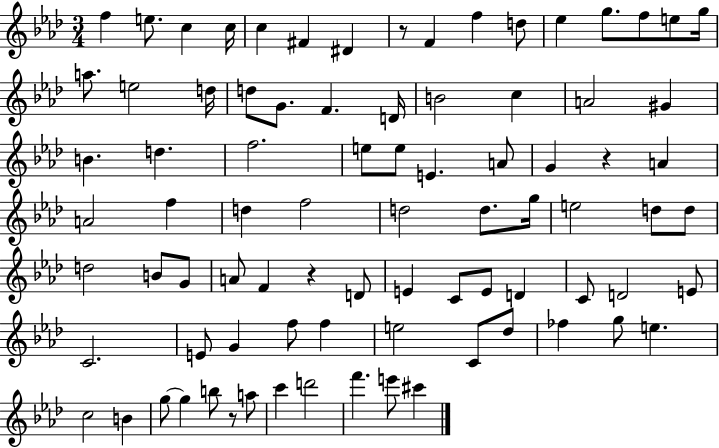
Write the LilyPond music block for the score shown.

{
  \clef treble
  \numericTimeSignature
  \time 3/4
  \key aes \major
  f''4 e''8. c''4 c''16 | c''4 fis'4 dis'4 | r8 f'4 f''4 d''8 | ees''4 g''8. f''8 e''8 g''16 | \break a''8. e''2 d''16 | d''8 g'8. f'4. d'16 | b'2 c''4 | a'2 gis'4 | \break b'4. d''4. | f''2. | e''8 e''8 e'4. a'8 | g'4 r4 a'4 | \break a'2 f''4 | d''4 f''2 | d''2 d''8. g''16 | e''2 d''8 d''8 | \break d''2 b'8 g'8 | a'8 f'4 r4 d'8 | e'4 c'8 e'8 d'4 | c'8 d'2 e'8 | \break c'2. | e'8 g'4 f''8 f''4 | e''2 c'8 des''8 | fes''4 g''8 e''4. | \break c''2 b'4 | g''8~ g''4 b''8 r8 a''8 | c'''4 d'''2 | f'''4. e'''8 cis'''4 | \break \bar "|."
}